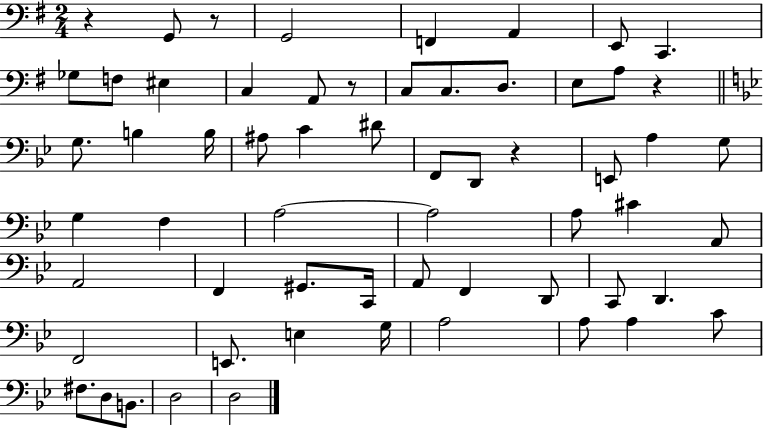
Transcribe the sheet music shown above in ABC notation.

X:1
T:
M:2/4
L:1/8
K:G clef=bass
z2 G,, z | G,,4 | =F,,2 A,,2 | E,, C,,3 |
_G, =F, ^E,2 | C,2 A,, z | C, C,3/2 D,3/2 | E, A, z2 ||
K:Bb clef=bass
G,3/2 =B,2 =B,/2 | ^A, C2 ^D | F,, D,, z2 | =E,, A,2 G, |
G,2 F,2 | A,4- | A,4 | A, ^C2 A,, |
A,,4 | F,,2 ^G,,3/2 C,,/2 | A,, F,,2 D,, | C,, D,,3 |
F,,4 | =E,,3/2 =E,2 G,/2 | A,4 | A, A,2 C |
^F,3/2 D, =B,,3/2 | D,4 | D,4 |]